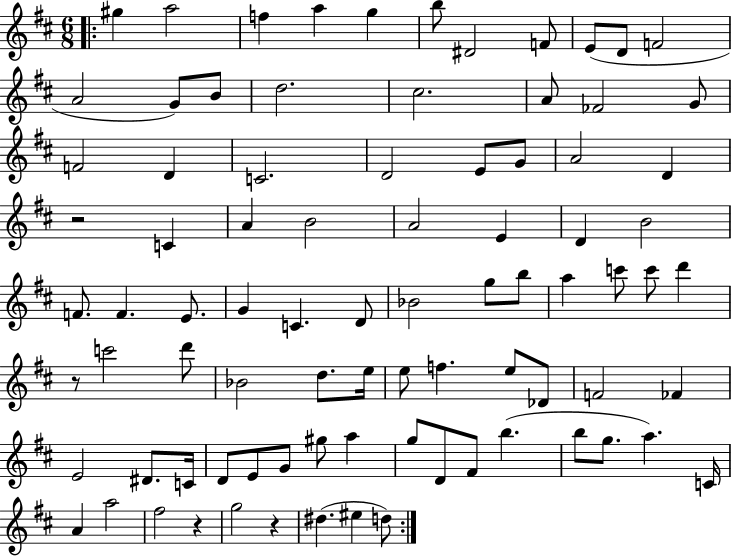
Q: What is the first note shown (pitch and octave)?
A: G#5